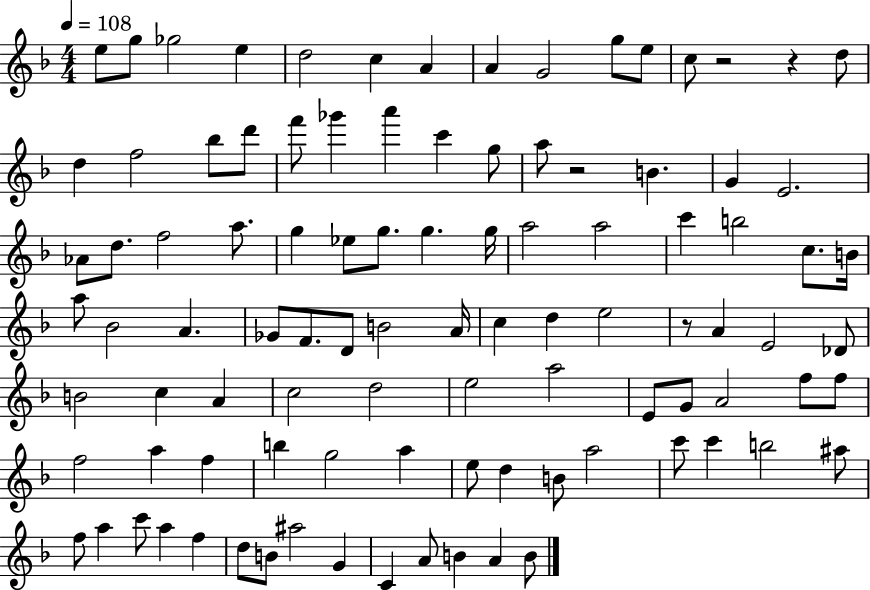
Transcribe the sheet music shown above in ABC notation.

X:1
T:
M:4/4
L:1/8
Q:1/4=108
K:F
e g _g4 e2 | d4 c2 A2 | A2 G4 g e | c z4 z2 d |
d2 f4 b d' | f' _g'2 a'2 c'2 =g | a z4 =B3 | G2 E6 |
_A d3/2 f4 =a3/2 | g2 _e g3/2 g3 g/2 | a4 a4 | c'2 =b4 c3/2 =B/2 |
a B4 A3 | _G F3/2 D =B4 A/2 | c2 d2 e4 | z A2 E4 _D |
=B4 c2 A2 | c4 d4 | e4 a4 | E G A4 f f |
f4 a2 f2 | =b2 g4 a2 | e d2 =B a4 | c' c'2 =b4 ^a |
f a2 c' a2 f2 | d =B ^a4 G2 | C2 A =B2 A2 =B |]